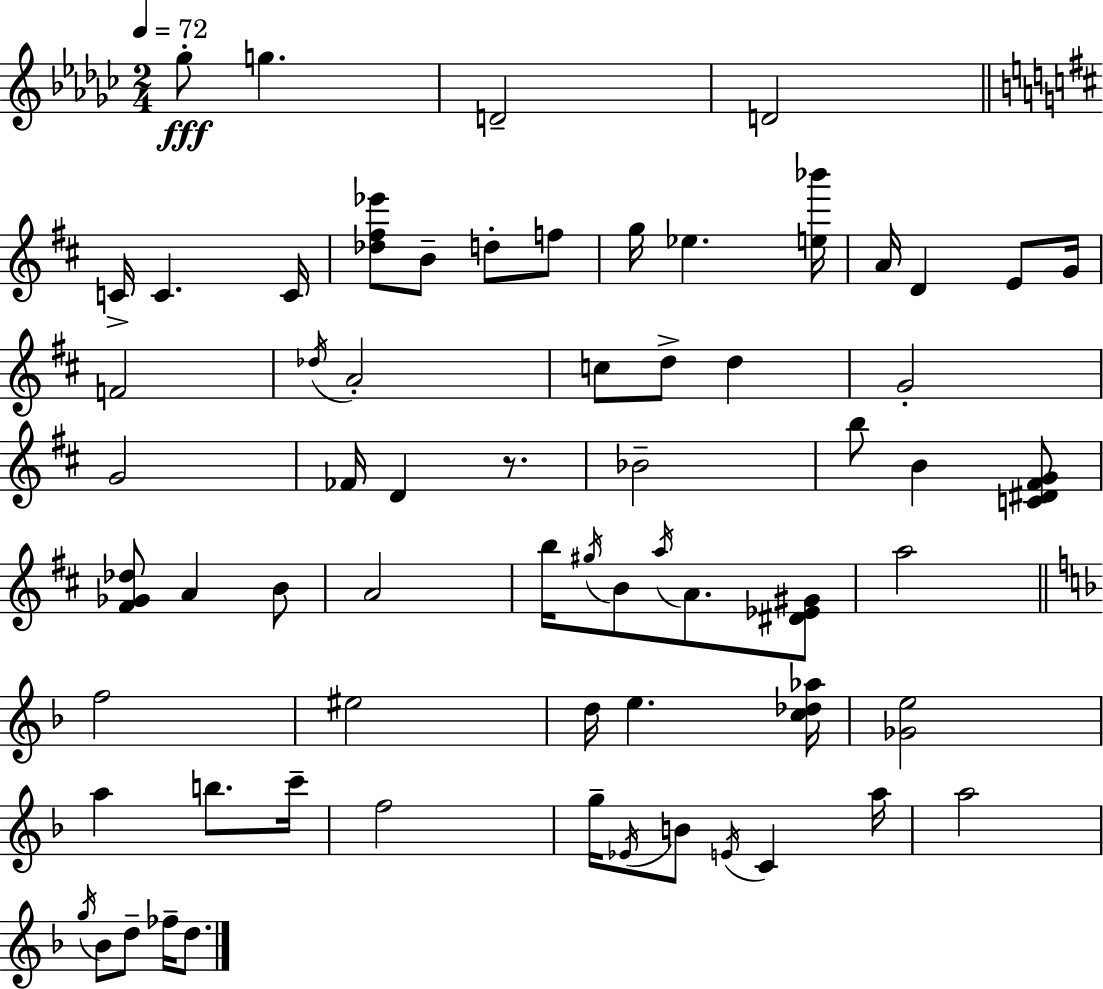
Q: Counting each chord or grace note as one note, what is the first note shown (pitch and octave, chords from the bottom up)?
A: Gb5